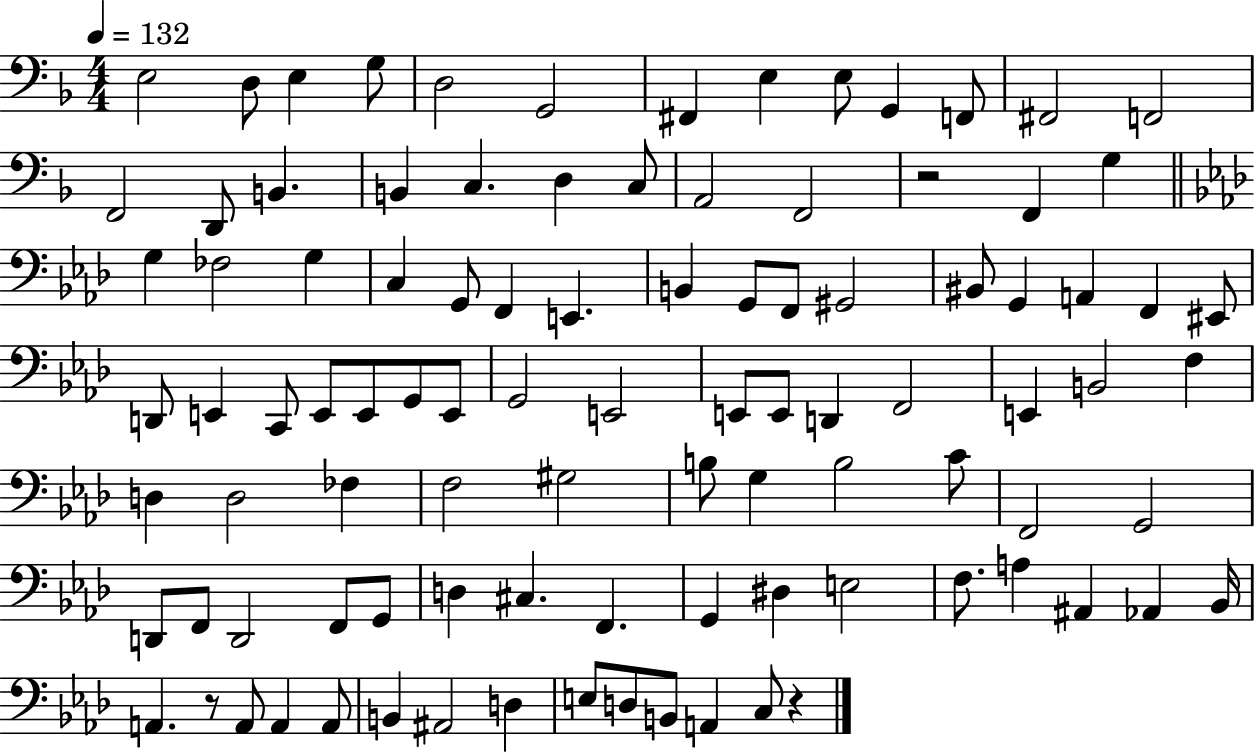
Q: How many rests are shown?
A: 3